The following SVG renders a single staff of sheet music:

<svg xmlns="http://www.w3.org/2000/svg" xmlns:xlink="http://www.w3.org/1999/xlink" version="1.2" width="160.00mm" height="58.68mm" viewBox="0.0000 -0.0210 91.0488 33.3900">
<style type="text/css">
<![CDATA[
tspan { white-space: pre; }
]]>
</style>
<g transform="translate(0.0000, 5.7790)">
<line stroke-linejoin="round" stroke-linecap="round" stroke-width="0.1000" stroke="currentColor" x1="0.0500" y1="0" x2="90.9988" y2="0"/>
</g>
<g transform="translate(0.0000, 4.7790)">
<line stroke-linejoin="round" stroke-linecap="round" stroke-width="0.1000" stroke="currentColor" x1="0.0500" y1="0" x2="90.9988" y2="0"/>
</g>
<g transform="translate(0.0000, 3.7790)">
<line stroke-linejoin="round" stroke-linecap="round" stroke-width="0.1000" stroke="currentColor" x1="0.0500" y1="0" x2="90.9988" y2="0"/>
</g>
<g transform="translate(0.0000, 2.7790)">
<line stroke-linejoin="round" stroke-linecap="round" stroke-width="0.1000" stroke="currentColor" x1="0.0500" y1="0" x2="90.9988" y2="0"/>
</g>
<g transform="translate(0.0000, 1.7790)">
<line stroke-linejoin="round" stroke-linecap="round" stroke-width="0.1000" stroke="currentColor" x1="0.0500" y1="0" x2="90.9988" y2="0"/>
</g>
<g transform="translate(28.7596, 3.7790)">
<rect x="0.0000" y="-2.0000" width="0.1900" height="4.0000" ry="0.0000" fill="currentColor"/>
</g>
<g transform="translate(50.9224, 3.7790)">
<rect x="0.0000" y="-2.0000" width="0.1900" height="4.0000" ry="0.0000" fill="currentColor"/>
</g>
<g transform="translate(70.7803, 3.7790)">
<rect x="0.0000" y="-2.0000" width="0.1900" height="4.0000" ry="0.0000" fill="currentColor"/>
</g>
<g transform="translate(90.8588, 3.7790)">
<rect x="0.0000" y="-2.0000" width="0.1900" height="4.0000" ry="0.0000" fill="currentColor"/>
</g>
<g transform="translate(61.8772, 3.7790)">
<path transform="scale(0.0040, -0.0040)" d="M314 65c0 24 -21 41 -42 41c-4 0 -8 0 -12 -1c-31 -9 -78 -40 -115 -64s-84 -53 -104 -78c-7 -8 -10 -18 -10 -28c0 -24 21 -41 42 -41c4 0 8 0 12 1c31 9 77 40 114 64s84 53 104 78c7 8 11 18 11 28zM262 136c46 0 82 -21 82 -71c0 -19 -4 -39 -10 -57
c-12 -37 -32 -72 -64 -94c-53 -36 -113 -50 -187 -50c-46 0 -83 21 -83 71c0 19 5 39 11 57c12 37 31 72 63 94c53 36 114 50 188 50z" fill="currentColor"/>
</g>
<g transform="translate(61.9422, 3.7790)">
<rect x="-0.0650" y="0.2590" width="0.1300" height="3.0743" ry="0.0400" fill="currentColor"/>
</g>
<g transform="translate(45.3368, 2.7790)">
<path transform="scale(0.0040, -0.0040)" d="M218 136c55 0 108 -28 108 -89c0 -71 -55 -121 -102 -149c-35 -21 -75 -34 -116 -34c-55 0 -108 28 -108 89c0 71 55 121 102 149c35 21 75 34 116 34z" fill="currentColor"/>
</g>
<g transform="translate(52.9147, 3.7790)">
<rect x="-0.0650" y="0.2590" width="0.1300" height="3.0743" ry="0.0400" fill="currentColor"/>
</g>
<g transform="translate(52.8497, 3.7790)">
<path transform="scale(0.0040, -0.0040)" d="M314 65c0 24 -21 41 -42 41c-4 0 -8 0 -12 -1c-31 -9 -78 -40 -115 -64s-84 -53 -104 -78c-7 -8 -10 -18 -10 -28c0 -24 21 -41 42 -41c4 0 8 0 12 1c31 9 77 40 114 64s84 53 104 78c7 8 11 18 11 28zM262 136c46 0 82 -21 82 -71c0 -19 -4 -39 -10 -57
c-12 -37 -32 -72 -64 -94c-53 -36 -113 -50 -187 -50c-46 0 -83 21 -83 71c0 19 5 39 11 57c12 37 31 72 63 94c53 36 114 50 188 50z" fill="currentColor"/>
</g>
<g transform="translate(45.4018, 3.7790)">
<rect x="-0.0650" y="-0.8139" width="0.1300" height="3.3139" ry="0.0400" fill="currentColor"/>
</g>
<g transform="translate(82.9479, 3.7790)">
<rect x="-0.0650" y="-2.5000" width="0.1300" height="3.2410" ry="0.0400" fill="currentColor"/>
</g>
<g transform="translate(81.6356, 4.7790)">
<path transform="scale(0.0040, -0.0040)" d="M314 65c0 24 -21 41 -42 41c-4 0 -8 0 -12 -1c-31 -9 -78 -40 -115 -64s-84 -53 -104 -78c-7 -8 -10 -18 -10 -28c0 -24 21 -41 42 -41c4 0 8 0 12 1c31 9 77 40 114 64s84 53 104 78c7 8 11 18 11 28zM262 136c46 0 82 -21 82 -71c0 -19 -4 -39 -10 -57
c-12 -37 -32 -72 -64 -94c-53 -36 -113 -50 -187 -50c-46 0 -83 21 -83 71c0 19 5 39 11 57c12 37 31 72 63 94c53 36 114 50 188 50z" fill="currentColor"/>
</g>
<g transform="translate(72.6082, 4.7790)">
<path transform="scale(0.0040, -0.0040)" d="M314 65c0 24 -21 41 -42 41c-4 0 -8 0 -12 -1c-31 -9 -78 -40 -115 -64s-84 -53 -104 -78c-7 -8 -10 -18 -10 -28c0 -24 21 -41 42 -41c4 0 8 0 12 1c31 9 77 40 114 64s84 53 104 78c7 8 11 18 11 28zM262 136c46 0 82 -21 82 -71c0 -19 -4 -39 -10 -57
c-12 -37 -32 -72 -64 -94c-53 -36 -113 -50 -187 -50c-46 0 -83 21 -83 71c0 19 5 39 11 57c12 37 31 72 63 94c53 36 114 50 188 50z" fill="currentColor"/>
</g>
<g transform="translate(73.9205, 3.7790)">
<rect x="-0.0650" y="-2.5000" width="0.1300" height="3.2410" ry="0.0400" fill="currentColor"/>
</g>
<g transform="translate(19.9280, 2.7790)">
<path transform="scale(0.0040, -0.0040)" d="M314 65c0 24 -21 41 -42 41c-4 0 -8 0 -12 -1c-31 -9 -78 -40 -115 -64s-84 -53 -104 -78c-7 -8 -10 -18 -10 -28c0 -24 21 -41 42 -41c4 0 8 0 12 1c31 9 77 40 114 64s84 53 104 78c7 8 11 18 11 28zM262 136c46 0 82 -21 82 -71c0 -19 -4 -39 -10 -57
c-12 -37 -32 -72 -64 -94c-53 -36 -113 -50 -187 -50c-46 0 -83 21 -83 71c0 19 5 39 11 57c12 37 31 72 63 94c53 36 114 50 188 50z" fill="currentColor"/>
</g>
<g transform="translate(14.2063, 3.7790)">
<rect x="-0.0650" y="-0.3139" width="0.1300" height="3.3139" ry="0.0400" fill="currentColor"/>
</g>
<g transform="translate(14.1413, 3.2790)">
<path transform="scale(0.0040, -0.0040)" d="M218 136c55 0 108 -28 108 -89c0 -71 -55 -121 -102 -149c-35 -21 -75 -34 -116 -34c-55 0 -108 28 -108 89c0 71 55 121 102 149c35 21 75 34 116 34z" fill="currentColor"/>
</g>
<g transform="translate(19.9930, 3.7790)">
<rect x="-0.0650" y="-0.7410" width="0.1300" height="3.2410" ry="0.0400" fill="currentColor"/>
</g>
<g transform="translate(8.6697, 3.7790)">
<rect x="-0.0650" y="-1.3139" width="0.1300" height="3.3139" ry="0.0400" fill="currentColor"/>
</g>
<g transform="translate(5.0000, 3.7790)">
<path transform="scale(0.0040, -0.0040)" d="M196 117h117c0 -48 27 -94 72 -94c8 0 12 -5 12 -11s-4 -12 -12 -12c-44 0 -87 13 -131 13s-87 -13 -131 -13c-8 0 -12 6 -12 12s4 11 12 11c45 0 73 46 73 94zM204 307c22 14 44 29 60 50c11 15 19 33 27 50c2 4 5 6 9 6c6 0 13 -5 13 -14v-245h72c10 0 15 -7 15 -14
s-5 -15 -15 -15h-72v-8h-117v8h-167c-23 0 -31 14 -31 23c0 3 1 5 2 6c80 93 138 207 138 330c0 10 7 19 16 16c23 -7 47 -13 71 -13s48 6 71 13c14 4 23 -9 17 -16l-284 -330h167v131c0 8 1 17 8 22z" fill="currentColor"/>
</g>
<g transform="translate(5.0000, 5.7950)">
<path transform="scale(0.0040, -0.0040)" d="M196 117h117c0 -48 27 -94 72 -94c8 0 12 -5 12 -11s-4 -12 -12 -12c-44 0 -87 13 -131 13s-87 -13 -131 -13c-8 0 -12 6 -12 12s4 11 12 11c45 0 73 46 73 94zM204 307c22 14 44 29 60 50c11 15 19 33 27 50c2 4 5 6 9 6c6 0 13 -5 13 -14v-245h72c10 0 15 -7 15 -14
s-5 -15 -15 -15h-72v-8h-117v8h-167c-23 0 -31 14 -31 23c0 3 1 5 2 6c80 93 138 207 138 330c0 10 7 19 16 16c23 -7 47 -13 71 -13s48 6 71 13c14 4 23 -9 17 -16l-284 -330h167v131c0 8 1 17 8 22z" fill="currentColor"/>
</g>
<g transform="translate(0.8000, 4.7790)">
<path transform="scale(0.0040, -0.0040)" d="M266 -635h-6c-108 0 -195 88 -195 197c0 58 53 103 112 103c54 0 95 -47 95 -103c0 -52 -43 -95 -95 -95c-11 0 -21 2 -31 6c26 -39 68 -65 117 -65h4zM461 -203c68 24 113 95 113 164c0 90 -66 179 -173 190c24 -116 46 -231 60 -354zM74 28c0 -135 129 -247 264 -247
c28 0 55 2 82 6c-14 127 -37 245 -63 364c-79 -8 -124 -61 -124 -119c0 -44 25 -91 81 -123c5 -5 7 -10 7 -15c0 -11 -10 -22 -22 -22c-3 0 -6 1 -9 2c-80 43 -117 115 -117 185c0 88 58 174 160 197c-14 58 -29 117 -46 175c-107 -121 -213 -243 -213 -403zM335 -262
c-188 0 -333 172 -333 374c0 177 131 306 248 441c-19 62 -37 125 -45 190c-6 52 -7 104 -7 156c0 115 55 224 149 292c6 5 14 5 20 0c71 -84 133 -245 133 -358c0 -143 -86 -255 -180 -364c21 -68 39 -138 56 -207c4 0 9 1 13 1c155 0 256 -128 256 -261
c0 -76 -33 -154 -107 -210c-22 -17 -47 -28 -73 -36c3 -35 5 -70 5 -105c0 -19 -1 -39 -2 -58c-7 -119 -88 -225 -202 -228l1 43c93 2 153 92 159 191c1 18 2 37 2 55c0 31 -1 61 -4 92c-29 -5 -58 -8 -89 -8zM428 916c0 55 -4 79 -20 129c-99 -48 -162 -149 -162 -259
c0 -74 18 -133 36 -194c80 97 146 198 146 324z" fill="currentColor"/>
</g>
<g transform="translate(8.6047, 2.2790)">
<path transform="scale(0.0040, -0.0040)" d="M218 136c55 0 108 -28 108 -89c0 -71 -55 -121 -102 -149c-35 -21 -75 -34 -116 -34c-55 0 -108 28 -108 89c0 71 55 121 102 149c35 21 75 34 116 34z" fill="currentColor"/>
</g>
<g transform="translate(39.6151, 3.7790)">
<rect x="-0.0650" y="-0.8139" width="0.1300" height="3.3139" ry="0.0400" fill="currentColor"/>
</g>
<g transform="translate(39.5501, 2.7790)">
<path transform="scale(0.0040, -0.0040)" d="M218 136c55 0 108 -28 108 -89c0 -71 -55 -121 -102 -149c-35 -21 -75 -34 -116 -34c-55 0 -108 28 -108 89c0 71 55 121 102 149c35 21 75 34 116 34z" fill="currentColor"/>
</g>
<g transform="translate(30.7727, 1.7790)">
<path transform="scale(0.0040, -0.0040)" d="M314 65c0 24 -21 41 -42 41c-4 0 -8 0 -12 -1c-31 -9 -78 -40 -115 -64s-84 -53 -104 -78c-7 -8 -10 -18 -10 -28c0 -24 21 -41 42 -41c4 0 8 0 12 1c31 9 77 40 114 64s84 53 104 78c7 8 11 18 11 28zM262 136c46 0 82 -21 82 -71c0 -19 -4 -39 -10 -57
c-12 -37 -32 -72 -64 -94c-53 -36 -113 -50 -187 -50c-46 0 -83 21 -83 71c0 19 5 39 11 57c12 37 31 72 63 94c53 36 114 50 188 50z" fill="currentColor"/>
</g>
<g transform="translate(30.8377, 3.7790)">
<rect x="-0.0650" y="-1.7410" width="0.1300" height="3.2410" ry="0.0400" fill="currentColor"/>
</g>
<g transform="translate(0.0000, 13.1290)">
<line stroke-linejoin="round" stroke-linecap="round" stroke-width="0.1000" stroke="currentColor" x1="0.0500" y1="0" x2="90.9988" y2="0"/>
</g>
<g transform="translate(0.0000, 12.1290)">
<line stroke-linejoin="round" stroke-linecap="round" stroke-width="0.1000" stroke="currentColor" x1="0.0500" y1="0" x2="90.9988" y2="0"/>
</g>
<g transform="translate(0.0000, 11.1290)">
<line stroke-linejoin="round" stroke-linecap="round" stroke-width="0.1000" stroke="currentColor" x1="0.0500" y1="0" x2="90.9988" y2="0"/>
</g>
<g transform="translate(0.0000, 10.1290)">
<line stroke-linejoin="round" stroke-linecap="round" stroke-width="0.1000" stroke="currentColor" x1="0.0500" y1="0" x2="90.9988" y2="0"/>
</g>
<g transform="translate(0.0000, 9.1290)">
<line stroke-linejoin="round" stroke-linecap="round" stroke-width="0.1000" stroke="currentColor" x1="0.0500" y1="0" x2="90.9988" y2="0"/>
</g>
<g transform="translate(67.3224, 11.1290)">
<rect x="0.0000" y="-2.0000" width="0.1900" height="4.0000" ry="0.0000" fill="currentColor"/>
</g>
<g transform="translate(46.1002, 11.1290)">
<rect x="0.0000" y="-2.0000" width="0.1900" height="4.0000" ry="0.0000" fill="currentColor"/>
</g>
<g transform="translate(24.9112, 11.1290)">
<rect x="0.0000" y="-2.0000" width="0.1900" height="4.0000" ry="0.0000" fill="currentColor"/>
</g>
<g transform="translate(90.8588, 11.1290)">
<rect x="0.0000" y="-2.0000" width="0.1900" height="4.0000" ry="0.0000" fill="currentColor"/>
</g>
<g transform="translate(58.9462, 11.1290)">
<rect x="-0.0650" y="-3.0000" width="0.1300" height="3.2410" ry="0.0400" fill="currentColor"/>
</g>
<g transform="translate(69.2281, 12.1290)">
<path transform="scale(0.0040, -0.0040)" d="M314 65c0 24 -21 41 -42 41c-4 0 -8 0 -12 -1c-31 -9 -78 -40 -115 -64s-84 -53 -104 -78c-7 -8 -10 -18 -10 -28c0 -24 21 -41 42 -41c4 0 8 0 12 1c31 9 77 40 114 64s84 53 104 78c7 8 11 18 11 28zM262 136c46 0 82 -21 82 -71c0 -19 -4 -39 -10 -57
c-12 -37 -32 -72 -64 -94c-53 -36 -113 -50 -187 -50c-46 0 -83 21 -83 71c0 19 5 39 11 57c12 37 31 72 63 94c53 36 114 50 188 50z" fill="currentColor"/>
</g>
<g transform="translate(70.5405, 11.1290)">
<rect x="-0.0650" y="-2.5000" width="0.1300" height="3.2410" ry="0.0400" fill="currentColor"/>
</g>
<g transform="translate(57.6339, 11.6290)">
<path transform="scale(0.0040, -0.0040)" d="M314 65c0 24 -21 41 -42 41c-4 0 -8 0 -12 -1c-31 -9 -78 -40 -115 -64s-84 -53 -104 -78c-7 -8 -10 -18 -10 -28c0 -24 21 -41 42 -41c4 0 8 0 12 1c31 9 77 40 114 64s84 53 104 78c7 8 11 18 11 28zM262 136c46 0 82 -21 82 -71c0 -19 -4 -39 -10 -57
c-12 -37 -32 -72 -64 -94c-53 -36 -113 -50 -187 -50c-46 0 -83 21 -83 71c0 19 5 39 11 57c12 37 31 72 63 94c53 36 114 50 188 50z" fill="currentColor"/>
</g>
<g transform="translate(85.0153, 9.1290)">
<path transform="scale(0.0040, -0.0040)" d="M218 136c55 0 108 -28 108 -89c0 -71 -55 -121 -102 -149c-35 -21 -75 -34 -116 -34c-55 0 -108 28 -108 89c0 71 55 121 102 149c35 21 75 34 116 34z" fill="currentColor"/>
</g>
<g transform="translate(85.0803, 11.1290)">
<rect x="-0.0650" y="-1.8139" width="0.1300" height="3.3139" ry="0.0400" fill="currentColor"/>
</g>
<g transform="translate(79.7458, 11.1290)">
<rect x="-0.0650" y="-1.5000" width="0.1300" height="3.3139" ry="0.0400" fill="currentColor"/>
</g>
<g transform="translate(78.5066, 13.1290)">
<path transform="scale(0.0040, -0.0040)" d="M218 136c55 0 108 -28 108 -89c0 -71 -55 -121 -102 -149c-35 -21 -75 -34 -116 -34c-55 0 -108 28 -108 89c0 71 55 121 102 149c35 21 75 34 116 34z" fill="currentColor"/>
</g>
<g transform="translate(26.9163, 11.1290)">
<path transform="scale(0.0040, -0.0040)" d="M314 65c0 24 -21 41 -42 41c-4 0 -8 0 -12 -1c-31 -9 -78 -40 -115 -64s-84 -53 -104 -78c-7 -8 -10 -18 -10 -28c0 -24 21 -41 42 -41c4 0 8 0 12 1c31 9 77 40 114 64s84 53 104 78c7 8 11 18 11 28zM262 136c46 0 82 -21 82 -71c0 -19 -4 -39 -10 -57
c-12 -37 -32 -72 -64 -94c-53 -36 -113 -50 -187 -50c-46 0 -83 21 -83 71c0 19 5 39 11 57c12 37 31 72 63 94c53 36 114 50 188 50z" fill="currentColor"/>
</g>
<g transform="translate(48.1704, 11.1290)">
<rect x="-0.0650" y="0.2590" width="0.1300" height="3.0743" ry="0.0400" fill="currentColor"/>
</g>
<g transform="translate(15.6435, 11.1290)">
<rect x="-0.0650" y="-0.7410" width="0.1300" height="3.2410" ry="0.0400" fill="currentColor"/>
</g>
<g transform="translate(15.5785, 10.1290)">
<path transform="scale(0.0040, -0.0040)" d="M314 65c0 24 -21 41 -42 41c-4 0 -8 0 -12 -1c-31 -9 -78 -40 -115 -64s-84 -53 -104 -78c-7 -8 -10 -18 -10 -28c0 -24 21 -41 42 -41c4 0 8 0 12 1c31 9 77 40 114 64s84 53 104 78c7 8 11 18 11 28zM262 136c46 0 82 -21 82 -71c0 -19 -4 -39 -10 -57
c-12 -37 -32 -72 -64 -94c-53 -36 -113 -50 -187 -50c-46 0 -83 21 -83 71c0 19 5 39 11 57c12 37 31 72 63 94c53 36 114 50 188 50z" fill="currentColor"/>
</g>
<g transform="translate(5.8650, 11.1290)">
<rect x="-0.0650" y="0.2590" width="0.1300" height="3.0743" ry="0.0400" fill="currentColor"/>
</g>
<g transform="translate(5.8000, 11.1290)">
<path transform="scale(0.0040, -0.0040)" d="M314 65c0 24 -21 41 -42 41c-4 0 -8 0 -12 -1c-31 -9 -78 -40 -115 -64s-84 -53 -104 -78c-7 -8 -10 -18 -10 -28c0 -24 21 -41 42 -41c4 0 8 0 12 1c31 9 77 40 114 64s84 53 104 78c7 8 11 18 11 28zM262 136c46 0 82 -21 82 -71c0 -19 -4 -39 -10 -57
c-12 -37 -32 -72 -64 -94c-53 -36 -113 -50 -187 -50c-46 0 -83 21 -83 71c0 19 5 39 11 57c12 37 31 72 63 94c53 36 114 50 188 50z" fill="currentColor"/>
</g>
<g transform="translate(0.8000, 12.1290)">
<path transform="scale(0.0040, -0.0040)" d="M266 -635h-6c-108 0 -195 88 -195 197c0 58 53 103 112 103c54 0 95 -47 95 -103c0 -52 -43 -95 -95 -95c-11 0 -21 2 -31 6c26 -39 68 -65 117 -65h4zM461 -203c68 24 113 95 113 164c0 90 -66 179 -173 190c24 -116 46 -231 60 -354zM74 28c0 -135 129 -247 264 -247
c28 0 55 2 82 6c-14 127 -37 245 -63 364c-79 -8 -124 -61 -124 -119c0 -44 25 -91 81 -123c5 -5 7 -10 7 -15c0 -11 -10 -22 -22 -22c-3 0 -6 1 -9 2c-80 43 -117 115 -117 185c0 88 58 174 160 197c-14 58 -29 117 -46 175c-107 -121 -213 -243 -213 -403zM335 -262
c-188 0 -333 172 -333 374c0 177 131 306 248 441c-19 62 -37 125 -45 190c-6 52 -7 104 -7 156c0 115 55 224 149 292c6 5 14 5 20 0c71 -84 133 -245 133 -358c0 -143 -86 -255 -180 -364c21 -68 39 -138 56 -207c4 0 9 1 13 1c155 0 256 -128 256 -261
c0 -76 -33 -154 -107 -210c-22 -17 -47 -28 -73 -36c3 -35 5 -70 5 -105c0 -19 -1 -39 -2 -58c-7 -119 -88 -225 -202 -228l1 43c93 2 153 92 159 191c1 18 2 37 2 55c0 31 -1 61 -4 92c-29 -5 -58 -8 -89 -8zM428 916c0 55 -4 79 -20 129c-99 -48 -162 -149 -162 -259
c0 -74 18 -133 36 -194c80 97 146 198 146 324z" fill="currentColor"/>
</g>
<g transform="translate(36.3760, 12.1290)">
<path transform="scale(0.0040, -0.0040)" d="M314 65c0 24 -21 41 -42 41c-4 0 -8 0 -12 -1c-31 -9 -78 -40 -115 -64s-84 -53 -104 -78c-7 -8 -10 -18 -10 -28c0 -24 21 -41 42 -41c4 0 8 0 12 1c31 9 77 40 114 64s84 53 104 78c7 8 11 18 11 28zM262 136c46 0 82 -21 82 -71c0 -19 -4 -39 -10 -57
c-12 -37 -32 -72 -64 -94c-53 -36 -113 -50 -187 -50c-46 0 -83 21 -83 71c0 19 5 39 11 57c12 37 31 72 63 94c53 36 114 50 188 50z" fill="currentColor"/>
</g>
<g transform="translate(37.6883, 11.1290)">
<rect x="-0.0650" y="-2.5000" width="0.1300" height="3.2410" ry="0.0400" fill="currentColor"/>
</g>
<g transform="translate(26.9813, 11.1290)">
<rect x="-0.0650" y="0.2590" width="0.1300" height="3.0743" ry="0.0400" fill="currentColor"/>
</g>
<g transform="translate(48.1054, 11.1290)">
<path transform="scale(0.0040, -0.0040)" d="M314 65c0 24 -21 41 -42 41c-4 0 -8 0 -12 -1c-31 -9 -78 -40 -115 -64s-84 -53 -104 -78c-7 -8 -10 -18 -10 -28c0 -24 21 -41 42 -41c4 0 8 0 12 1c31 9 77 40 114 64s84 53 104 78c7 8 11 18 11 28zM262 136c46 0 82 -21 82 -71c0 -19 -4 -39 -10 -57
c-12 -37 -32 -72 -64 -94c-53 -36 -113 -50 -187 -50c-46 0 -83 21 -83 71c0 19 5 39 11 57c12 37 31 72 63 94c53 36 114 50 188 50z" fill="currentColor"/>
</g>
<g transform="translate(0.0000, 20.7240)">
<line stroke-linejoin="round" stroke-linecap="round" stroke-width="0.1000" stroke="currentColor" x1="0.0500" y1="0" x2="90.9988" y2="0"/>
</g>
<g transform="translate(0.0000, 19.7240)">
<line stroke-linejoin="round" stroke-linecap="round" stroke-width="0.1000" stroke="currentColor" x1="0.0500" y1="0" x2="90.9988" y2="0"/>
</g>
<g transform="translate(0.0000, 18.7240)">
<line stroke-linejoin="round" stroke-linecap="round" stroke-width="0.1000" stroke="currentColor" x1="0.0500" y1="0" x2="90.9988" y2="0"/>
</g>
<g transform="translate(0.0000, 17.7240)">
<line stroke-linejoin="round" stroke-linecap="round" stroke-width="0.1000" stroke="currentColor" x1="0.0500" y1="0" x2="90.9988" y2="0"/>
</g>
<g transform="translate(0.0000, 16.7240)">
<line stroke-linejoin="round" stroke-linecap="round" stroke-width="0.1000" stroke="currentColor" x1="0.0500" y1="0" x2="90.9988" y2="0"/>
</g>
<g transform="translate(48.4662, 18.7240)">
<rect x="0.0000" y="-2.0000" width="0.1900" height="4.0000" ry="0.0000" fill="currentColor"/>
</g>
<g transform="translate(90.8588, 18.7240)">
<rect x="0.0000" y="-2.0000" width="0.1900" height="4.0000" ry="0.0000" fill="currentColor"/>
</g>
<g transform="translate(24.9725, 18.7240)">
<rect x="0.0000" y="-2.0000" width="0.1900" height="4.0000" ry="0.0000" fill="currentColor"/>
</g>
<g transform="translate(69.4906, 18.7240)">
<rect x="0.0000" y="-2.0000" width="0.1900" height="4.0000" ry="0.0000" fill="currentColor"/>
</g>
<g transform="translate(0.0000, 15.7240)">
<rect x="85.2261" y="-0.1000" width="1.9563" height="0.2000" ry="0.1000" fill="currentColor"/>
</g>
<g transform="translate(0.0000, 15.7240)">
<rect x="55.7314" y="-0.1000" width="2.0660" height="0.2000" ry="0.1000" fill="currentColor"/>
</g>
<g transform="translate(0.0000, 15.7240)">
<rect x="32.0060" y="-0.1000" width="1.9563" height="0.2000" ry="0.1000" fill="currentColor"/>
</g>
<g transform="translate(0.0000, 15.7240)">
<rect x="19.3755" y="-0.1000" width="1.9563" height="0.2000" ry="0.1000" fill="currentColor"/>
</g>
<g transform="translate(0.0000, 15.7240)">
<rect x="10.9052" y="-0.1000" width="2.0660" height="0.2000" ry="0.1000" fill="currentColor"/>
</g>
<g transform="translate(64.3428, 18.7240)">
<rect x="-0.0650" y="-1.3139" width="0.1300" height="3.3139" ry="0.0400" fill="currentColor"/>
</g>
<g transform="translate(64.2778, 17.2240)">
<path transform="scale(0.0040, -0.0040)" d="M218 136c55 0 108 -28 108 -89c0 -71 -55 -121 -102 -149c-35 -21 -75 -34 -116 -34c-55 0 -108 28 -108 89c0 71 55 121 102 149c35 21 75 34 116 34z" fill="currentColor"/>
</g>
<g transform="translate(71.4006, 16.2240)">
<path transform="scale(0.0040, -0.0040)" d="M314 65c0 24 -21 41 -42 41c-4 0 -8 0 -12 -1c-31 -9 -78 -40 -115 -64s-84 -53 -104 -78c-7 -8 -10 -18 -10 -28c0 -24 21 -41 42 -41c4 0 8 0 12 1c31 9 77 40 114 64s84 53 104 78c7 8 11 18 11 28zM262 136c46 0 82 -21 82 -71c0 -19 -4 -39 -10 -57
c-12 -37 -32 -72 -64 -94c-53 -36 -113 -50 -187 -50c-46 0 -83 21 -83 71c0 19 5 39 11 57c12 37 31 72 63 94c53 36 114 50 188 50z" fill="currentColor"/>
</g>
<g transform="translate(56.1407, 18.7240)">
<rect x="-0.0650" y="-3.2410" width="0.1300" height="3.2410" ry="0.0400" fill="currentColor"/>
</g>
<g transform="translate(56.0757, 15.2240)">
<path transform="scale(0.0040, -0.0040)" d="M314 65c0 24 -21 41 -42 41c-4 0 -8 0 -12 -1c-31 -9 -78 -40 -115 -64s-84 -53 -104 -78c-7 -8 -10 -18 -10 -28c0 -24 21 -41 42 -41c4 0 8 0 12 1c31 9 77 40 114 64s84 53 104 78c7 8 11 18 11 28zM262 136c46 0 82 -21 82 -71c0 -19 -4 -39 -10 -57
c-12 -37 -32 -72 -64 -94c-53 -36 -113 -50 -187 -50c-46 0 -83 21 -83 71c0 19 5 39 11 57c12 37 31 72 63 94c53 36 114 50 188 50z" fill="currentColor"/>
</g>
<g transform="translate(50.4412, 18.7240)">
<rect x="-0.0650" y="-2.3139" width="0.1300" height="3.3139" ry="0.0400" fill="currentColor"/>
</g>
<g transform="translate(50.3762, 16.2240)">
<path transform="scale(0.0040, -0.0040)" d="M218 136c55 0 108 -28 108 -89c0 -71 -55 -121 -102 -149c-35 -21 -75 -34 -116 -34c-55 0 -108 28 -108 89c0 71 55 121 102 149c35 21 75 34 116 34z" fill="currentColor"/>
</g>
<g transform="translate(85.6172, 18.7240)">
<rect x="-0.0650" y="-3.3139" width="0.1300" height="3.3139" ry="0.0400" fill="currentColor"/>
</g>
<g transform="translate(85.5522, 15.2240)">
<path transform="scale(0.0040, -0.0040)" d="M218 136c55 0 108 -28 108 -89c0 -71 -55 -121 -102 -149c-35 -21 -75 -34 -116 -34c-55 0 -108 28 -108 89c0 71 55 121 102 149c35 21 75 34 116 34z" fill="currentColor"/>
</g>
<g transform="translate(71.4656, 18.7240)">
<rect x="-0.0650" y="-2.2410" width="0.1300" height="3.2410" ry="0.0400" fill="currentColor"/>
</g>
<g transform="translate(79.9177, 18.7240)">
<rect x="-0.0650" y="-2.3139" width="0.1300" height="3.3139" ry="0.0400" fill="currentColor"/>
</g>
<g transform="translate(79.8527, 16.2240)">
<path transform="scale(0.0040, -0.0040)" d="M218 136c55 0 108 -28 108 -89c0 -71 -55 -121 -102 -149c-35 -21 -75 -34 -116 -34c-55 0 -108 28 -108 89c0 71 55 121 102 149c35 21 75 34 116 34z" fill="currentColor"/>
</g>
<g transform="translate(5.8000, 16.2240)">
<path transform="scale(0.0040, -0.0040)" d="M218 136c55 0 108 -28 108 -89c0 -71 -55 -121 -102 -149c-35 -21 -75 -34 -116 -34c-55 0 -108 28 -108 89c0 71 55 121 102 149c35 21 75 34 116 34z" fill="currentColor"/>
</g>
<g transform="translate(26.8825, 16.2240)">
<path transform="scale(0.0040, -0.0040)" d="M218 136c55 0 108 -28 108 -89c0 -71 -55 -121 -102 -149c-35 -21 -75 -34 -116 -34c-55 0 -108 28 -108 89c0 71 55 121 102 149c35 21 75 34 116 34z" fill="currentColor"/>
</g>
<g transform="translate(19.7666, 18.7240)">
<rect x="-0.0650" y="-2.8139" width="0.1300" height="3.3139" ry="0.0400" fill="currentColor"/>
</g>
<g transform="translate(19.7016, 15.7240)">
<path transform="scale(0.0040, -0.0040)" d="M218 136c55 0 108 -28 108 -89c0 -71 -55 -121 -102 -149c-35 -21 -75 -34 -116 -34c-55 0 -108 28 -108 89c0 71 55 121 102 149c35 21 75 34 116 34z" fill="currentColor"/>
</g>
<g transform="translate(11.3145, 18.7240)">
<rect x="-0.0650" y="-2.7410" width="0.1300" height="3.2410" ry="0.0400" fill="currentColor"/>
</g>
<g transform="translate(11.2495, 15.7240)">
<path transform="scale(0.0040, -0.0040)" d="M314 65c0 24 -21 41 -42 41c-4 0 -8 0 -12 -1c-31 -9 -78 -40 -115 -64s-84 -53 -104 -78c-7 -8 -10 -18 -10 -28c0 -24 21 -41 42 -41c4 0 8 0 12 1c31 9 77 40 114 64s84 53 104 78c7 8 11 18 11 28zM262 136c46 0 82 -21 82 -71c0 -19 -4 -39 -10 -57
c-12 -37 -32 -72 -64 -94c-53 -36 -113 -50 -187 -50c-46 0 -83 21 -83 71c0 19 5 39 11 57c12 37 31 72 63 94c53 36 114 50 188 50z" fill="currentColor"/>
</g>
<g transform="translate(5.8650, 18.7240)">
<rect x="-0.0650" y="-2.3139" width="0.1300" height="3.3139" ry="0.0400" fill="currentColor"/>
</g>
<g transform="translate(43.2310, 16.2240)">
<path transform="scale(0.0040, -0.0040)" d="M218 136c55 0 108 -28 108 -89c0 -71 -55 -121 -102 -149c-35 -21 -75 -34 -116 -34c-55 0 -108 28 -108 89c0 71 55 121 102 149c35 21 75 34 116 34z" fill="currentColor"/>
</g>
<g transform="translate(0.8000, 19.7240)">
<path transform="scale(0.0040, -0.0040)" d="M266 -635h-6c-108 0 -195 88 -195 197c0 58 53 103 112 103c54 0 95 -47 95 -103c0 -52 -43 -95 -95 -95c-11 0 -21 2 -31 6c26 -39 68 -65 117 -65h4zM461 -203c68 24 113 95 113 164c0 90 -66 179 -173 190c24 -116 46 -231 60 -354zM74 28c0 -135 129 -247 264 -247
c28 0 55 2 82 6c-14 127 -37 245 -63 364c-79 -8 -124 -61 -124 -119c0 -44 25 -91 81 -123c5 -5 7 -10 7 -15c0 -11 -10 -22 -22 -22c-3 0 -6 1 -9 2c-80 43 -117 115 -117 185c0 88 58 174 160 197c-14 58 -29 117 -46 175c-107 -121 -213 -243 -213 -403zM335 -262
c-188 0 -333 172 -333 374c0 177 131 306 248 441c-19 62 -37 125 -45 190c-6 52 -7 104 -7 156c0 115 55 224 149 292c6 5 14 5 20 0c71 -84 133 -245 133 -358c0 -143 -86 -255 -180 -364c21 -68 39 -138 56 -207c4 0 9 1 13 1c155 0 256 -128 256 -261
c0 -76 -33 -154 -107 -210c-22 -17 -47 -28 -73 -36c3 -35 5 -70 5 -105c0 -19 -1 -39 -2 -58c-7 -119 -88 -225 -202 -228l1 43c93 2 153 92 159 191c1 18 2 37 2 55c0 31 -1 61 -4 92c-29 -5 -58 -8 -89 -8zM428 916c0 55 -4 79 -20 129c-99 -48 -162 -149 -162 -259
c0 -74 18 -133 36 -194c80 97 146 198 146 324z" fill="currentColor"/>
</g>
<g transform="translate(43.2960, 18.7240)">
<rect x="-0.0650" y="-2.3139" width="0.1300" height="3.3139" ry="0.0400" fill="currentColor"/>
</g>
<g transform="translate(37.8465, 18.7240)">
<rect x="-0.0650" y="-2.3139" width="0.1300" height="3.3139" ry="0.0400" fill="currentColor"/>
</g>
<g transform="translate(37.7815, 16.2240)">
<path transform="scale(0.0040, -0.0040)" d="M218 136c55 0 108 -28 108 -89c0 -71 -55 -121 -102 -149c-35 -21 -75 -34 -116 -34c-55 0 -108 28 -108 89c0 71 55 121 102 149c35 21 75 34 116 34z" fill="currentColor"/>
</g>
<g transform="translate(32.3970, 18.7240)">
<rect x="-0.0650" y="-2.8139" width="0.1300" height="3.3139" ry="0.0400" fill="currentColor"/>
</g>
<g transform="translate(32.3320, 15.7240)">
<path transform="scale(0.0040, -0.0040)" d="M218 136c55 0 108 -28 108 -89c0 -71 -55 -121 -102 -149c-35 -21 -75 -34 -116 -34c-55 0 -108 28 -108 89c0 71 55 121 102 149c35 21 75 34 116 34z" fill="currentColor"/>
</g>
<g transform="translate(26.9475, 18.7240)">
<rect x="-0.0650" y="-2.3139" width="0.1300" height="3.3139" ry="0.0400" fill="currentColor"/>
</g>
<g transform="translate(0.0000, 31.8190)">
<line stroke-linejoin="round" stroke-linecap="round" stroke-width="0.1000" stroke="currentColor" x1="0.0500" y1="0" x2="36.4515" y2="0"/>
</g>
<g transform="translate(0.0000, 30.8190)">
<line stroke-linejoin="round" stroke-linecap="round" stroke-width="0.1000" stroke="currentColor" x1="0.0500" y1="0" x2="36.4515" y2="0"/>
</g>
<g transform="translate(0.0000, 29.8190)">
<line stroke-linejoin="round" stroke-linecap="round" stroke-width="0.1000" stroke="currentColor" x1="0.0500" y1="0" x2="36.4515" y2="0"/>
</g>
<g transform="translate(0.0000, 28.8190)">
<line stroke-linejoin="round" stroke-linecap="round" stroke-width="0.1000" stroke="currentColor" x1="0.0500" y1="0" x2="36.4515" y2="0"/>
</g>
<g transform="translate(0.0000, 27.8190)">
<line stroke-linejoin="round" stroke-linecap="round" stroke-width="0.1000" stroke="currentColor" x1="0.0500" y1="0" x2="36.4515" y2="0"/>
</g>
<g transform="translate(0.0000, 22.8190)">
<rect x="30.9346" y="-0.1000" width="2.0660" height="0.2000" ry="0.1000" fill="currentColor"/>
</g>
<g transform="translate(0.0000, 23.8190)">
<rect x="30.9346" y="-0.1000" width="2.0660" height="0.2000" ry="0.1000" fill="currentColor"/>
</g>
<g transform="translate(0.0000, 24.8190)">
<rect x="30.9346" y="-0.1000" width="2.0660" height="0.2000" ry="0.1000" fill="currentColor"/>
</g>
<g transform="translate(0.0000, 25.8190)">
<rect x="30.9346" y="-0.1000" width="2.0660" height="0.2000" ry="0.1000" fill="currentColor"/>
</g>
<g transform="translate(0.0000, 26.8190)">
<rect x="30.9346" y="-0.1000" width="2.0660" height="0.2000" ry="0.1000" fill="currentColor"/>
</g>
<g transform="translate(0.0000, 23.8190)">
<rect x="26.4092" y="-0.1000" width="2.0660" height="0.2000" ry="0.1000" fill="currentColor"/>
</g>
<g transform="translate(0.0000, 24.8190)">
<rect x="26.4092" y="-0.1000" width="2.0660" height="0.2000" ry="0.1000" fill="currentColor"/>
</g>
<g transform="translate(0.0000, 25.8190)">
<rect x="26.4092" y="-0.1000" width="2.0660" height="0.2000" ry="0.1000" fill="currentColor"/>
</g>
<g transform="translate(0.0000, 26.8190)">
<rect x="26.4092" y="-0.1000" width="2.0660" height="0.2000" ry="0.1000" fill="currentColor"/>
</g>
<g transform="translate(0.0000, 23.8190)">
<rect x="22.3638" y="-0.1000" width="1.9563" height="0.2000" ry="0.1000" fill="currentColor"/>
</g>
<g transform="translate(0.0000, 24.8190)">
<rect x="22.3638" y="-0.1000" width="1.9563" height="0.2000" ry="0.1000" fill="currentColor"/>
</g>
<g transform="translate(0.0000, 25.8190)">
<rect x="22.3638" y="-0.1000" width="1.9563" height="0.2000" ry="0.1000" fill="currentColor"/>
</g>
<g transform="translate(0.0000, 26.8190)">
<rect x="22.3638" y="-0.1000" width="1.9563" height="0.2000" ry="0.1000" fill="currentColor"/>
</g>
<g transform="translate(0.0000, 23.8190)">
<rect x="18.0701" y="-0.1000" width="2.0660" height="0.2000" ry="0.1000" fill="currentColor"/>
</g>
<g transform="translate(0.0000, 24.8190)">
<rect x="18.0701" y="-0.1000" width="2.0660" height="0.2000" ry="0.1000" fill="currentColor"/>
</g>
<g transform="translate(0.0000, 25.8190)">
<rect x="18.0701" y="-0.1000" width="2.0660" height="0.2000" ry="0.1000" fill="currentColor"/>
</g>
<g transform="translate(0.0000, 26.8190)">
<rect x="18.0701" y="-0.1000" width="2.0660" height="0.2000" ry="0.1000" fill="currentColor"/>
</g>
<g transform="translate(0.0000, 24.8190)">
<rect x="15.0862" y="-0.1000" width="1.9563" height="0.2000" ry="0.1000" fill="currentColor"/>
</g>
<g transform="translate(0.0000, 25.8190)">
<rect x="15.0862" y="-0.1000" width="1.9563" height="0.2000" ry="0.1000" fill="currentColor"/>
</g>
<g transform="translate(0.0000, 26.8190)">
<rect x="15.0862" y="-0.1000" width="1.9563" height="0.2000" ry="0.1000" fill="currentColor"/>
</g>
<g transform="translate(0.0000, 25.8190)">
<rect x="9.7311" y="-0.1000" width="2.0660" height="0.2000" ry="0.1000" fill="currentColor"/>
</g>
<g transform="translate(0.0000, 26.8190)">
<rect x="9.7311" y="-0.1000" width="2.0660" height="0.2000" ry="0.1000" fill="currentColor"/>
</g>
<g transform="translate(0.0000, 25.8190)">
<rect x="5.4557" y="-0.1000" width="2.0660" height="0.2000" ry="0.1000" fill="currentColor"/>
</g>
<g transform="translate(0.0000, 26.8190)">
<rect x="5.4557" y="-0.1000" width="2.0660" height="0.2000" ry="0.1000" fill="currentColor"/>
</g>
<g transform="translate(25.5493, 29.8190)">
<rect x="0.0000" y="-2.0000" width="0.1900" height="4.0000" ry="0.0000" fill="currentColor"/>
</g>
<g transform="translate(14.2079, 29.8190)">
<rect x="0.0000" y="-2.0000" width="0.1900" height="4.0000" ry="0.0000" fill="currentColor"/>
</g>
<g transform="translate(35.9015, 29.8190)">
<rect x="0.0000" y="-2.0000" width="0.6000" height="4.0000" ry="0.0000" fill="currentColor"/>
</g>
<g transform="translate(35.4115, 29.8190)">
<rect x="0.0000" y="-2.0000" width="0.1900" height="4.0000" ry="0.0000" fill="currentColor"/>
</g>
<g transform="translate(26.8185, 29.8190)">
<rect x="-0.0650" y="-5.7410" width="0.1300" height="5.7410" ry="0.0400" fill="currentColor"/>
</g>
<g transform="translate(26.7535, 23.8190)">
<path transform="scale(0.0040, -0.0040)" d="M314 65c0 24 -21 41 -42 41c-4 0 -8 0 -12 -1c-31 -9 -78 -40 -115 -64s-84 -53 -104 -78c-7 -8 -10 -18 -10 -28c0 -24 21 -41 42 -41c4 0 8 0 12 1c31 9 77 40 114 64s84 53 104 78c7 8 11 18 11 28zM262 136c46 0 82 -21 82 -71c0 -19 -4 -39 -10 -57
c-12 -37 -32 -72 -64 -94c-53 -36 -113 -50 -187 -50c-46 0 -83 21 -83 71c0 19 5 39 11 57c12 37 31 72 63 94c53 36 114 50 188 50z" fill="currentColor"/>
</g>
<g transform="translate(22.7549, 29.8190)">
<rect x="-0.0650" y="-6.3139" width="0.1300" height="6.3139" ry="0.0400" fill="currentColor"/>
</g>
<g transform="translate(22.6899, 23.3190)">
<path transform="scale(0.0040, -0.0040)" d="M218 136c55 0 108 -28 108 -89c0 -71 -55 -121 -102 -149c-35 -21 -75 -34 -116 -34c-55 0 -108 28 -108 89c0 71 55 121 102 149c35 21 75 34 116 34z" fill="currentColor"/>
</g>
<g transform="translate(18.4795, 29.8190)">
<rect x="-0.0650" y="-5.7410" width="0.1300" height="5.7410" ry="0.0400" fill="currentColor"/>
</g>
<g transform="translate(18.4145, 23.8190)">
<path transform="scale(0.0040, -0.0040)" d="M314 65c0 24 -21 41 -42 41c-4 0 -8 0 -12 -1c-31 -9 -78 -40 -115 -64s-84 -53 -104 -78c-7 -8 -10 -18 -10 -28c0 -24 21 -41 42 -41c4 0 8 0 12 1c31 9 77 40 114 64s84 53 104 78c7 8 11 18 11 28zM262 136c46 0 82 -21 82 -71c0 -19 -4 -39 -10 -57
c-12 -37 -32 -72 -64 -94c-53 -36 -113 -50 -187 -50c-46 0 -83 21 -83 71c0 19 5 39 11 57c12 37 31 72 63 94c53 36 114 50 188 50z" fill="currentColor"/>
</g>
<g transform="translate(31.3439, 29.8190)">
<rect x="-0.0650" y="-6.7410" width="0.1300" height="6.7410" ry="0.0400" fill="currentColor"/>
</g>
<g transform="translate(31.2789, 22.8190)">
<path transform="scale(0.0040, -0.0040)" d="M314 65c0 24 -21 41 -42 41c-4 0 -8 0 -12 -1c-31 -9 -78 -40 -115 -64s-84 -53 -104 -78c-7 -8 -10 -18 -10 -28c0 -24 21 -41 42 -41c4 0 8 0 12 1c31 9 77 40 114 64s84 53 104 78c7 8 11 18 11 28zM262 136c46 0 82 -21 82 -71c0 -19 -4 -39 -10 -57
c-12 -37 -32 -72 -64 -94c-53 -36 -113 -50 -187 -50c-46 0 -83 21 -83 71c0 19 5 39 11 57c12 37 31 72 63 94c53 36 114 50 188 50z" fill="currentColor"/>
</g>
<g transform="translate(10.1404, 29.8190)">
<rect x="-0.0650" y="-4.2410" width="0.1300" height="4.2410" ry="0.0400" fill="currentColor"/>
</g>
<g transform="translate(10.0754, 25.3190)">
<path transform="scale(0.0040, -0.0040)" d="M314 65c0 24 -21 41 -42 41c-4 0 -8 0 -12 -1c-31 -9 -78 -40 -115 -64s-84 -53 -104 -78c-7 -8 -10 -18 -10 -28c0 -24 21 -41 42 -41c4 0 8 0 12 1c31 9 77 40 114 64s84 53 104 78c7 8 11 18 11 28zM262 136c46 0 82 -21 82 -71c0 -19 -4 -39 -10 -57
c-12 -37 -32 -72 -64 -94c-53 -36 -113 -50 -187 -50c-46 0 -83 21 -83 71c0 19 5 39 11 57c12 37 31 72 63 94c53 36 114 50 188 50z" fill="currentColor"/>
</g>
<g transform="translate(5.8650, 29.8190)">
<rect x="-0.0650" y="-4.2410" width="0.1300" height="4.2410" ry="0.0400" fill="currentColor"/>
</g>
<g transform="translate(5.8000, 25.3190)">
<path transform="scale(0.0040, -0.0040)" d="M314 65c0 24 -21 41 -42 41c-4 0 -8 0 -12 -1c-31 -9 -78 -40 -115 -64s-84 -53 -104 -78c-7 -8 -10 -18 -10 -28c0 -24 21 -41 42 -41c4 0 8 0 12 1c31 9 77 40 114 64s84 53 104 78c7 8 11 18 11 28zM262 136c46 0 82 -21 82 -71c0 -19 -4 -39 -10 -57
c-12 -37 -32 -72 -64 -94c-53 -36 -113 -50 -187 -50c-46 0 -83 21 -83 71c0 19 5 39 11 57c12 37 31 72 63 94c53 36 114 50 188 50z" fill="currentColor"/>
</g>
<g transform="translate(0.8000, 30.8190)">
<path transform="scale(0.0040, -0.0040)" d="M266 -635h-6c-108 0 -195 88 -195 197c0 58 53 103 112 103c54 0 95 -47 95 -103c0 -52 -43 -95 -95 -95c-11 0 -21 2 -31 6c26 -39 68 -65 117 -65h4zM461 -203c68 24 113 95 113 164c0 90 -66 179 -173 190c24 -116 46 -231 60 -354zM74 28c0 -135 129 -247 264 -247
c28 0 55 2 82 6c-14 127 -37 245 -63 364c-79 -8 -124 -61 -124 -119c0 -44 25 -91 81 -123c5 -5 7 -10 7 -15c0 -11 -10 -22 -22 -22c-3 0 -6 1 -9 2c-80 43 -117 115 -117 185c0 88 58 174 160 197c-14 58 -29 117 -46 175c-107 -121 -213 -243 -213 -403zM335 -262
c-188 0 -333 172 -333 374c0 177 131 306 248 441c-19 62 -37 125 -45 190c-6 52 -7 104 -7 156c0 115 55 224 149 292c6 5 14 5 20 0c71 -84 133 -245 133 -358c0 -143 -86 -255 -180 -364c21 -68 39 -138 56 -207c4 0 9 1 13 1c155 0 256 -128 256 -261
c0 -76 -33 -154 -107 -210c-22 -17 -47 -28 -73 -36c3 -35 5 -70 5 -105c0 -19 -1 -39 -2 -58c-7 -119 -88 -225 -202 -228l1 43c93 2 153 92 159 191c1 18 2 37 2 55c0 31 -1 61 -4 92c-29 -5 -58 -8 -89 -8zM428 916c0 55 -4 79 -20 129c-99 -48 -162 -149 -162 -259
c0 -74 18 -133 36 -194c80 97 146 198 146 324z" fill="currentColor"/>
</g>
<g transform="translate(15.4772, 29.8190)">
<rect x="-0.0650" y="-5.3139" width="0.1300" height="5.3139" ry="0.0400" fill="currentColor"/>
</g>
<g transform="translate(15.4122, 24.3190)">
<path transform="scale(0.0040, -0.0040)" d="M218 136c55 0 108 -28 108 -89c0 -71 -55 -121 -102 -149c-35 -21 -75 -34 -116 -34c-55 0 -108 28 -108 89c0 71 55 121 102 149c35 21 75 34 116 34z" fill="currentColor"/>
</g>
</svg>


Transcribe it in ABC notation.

X:1
T:
M:4/4
L:1/8
K:C
e2 c2 d4 | f4 d2 d2 | B4 B4 | G4 G4 |
B4 d4 | B4 G4 | B4 A4 | G4 E2 f2 |
g2 a4 a2 | g2 a2 g2 g2 | g2 b4 e2 | g4 g2 b2 |
d'4 d'4 | f'2 g'4 a'2 | g'4 b'4 |]